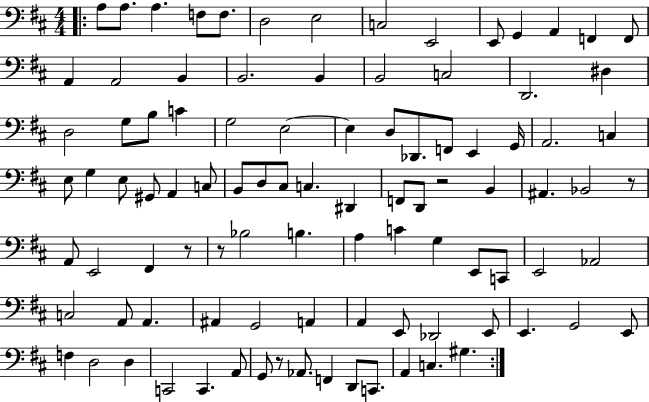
{
  \clef bass
  \numericTimeSignature
  \time 4/4
  \key d \major
  \repeat volta 2 { \bar ".|:" a8 a8. a4. f8 f8. | d2 e2 | c2 e,2 | e,8 g,4 a,4 f,4 f,8 | \break a,4 a,2 b,4 | b,2. b,4 | b,2 c2 | d,2. dis4 | \break d2 g8 b8 c'4 | g2 e2~ | e4 d8 des,8. f,8 e,4 g,16 | a,2. c4 | \break e8 g4 e8 gis,8 a,4 c8 | b,8 d8 cis8 c4. dis,4 | f,8 d,8 r2 b,4 | ais,4. bes,2 r8 | \break a,8 e,2 fis,4 r8 | r8 bes2 b4. | a4 c'4 g4 e,8 c,8 | e,2 aes,2 | \break c2 a,8 a,4. | ais,4 g,2 a,4 | a,4 e,8 des,2 e,8 | e,4. g,2 e,8 | \break f4 d2 d4 | c,2 c,4. a,8 | g,8 r8 aes,8. f,4 d,8 c,8. | a,4 c4. gis4. | \break }
}